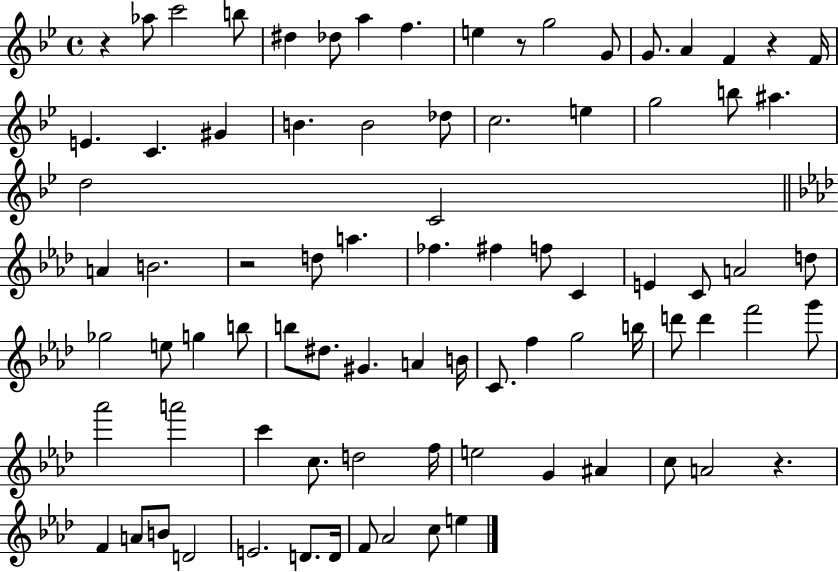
{
  \clef treble
  \time 4/4
  \defaultTimeSignature
  \key bes \major
  r4 aes''8 c'''2 b''8 | dis''4 des''8 a''4 f''4. | e''4 r8 g''2 g'8 | g'8. a'4 f'4 r4 f'16 | \break e'4. c'4. gis'4 | b'4. b'2 des''8 | c''2. e''4 | g''2 b''8 ais''4. | \break d''2 c'2 | \bar "||" \break \key f \minor a'4 b'2. | r2 d''8 a''4. | fes''4. fis''4 f''8 c'4 | e'4 c'8 a'2 d''8 | \break ges''2 e''8 g''4 b''8 | b''8 dis''8. gis'4. a'4 b'16 | c'8. f''4 g''2 b''16 | d'''8 d'''4 f'''2 g'''8 | \break aes'''2 a'''2 | c'''4 c''8. d''2 f''16 | e''2 g'4 ais'4 | c''8 a'2 r4. | \break f'4 a'8 b'8 d'2 | e'2. d'8. d'16 | f'8 aes'2 c''8 e''4 | \bar "|."
}